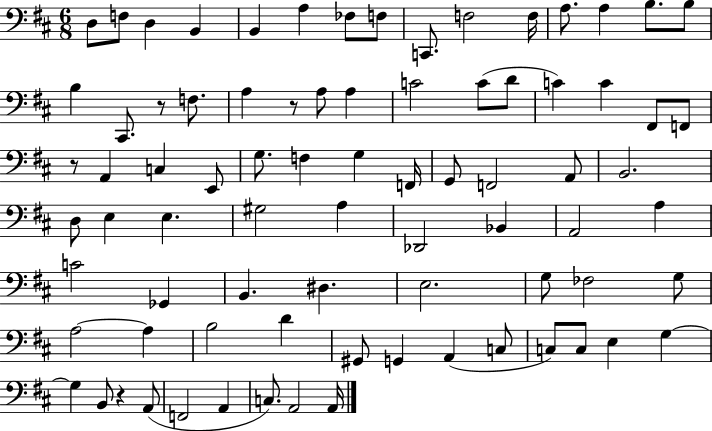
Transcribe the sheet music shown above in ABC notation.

X:1
T:
M:6/8
L:1/8
K:D clef=bass
D, =F, D,2 B,,2 | B,,2 A,2 _F, =F, | =C,,3/2 =F,4 =F,/2 | A,3/2 A,2 B,3/2 B, |
B,2 C,,3/2 z =F,3/2 | A,2 z A, A,2 | =C4 (=C D | =C2) =C2 F,, =F,, |
z A,,2 =C,2 E,, | G,3/2 =F,2 G,2 =F,,/2 | G,, =F,,4 A,, | B,,6 |
D, E,2 E,3 | ^G,4 A,2 | _D,,4 _B,,2 | A,,4 A,2 |
=C4 _G,,2 | B,,3 ^D,3 | E,6 | G, _F,4 G, |
A,4- A,2 | B,4 D2 | ^G,, =G,,2 (A,,2 =C, | =C,) =C, E,2 G,2- |
G,2 B,, z2 (A,, | =F,,4 A,,2 | =C,3/2) A,,4 A,,/2 |]